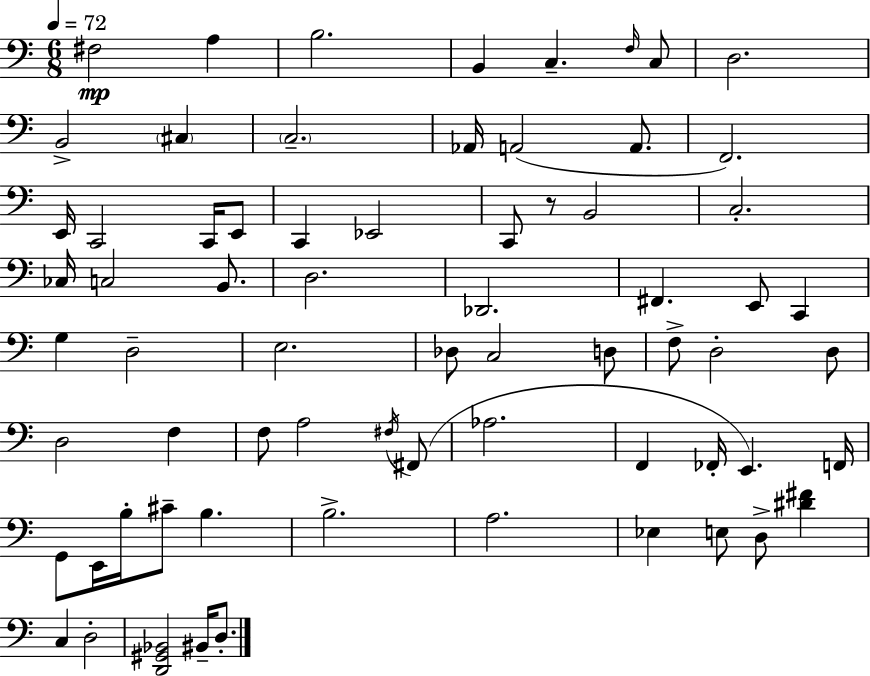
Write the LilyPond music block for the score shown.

{
  \clef bass
  \numericTimeSignature
  \time 6/8
  \key c \major
  \tempo 4 = 72
  fis2\mp a4 | b2. | b,4 c4.-- \grace { f16 } c8 | d2. | \break b,2-> \parenthesize cis4 | \parenthesize c2.-- | aes,16 a,2( a,8. | f,2.) | \break e,16 c,2 c,16 e,8 | c,4 ees,2 | c,8 r8 b,2 | c2.-. | \break ces16 c2 b,8. | d2. | des,2. | fis,4. e,8 c,4 | \break g4 d2-- | e2. | des8 c2 d8 | f8-> d2-. d8 | \break d2 f4 | f8 a2 \acciaccatura { fis16 } fis,8( | aes2. | f,4 fes,16-. e,4.) f,16 | \break g,8 e,16 b16-. cis'8-- b4. | b2.-> | a2. | ees4 e8 d8-> <dis' fis'>4 | \break c4 d2-. | <d, gis, bes,>2 bis,16-- d8.-. | \bar "|."
}